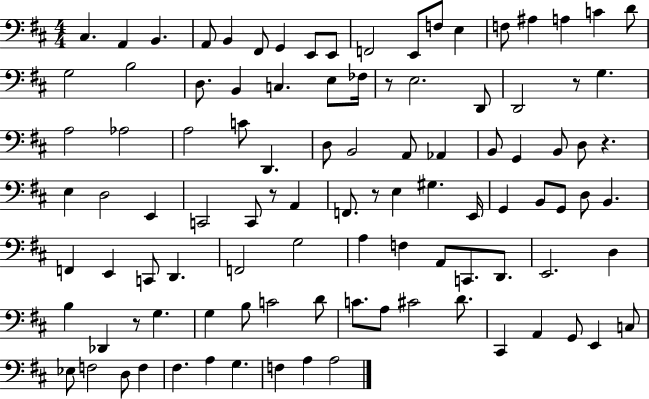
C#3/q. A2/q B2/q. A2/e B2/q F#2/e G2/q E2/e E2/e F2/h E2/e F3/e E3/q F3/e A#3/q A3/q C4/q D4/e G3/h B3/h D3/e. B2/q C3/q. E3/e Fb3/s R/e E3/h. D2/e D2/h R/e G3/q. A3/h Ab3/h A3/h C4/e D2/q. D3/e B2/h A2/e Ab2/q B2/e G2/q B2/e D3/e R/q. E3/q D3/h E2/q C2/h C2/e R/e A2/q F2/e. R/e E3/q G#3/q. E2/s G2/q B2/e G2/e D3/e B2/q. F2/q E2/q C2/e D2/q. F2/h G3/h A3/q F3/q A2/e C2/e. D2/e. E2/h. D3/q B3/q Db2/q R/e G3/q. G3/q B3/e C4/h D4/e C4/e. A3/e C#4/h D4/e. C#2/q A2/q G2/e E2/q C3/e Eb3/e F3/h D3/e F3/q F#3/q. A3/q G3/q. F3/q A3/q A3/h